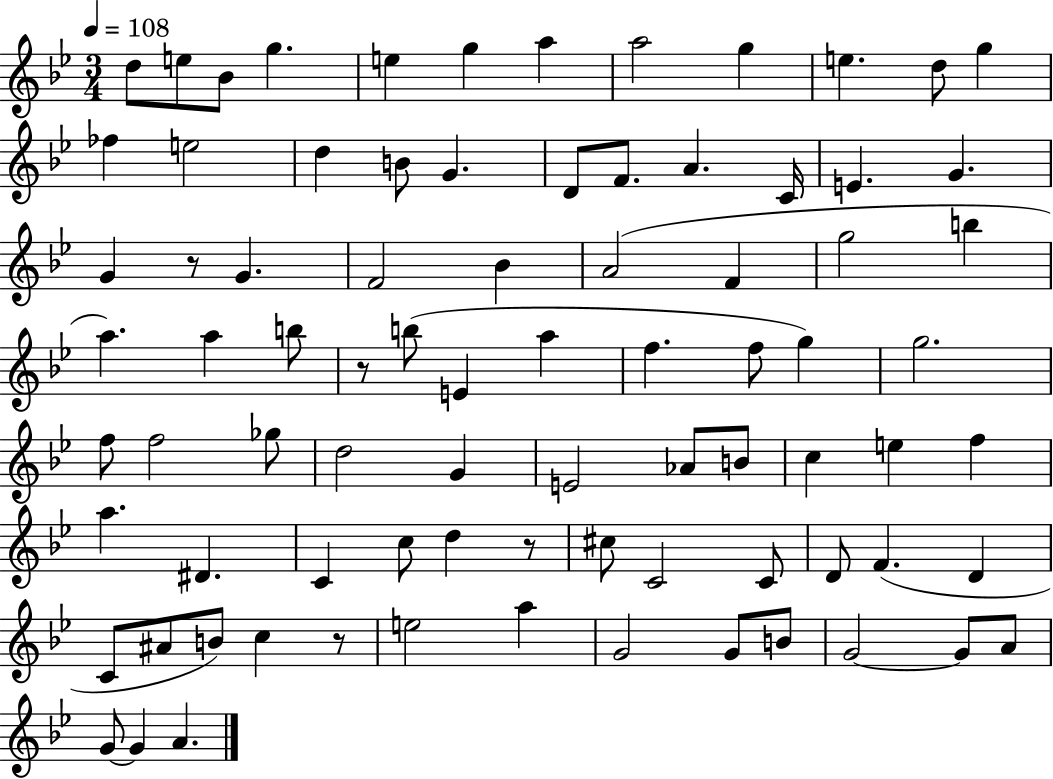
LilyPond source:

{
  \clef treble
  \numericTimeSignature
  \time 3/4
  \key bes \major
  \tempo 4 = 108
  d''8 e''8 bes'8 g''4. | e''4 g''4 a''4 | a''2 g''4 | e''4. d''8 g''4 | \break fes''4 e''2 | d''4 b'8 g'4. | d'8 f'8. a'4. c'16 | e'4. g'4. | \break g'4 r8 g'4. | f'2 bes'4 | a'2( f'4 | g''2 b''4 | \break a''4.) a''4 b''8 | r8 b''8( e'4 a''4 | f''4. f''8 g''4) | g''2. | \break f''8 f''2 ges''8 | d''2 g'4 | e'2 aes'8 b'8 | c''4 e''4 f''4 | \break a''4. dis'4. | c'4 c''8 d''4 r8 | cis''8 c'2 c'8 | d'8 f'4.( d'4 | \break c'8 ais'8 b'8) c''4 r8 | e''2 a''4 | g'2 g'8 b'8 | g'2~ g'8 a'8 | \break g'8~ g'4 a'4. | \bar "|."
}